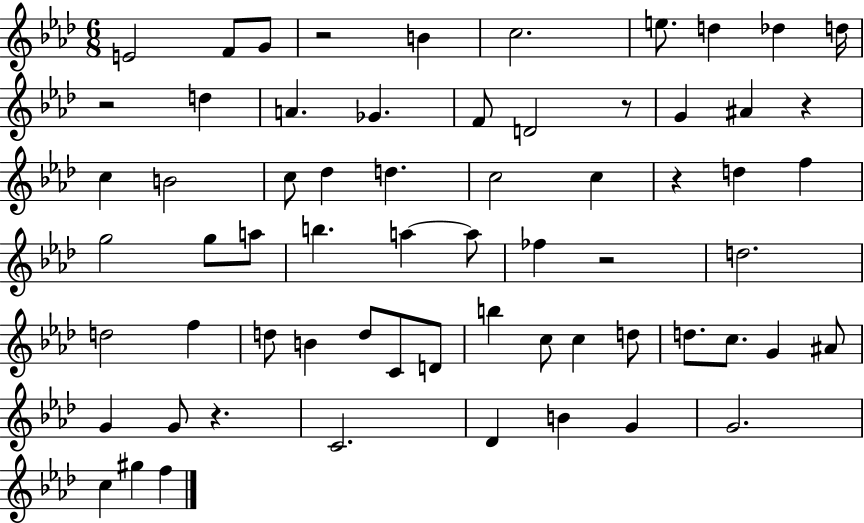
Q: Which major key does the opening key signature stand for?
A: Ab major